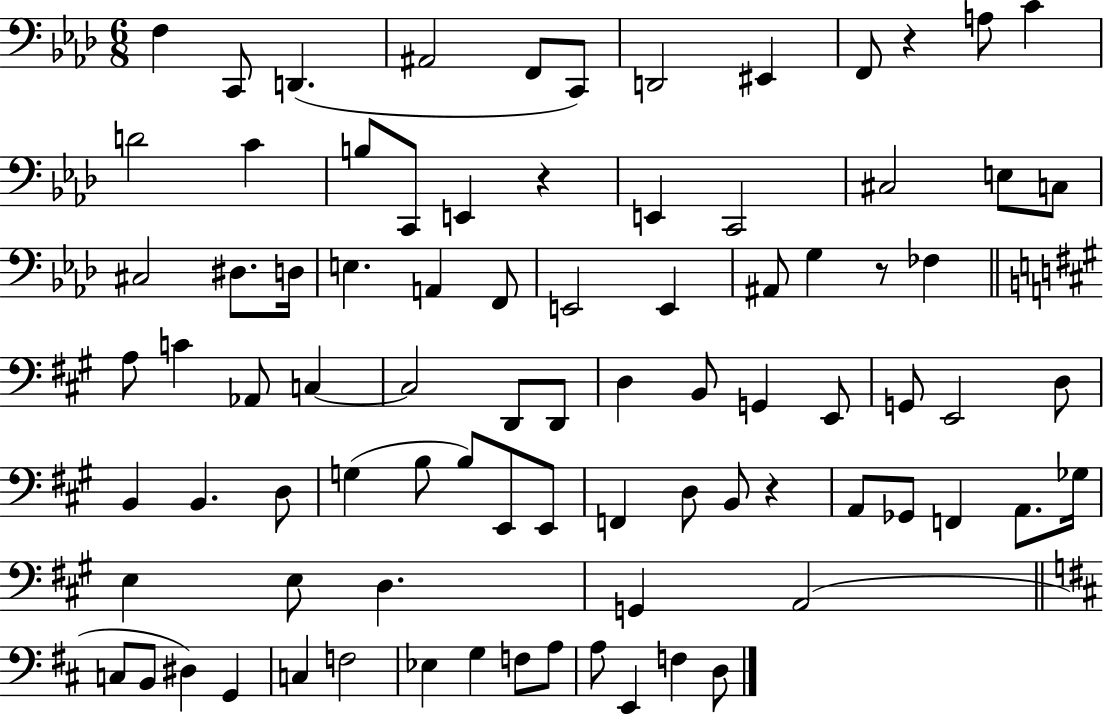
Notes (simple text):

F3/q C2/e D2/q. A#2/h F2/e C2/e D2/h E#2/q F2/e R/q A3/e C4/q D4/h C4/q B3/e C2/e E2/q R/q E2/q C2/h C#3/h E3/e C3/e C#3/h D#3/e. D3/s E3/q. A2/q F2/e E2/h E2/q A#2/e G3/q R/e Fb3/q A3/e C4/q Ab2/e C3/q C3/h D2/e D2/e D3/q B2/e G2/q E2/e G2/e E2/h D3/e B2/q B2/q. D3/e G3/q B3/e B3/e E2/e E2/e F2/q D3/e B2/e R/q A2/e Gb2/e F2/q A2/e. Gb3/s E3/q E3/e D3/q. G2/q A2/h C3/e B2/e D#3/q G2/q C3/q F3/h Eb3/q G3/q F3/e A3/e A3/e E2/q F3/q D3/e